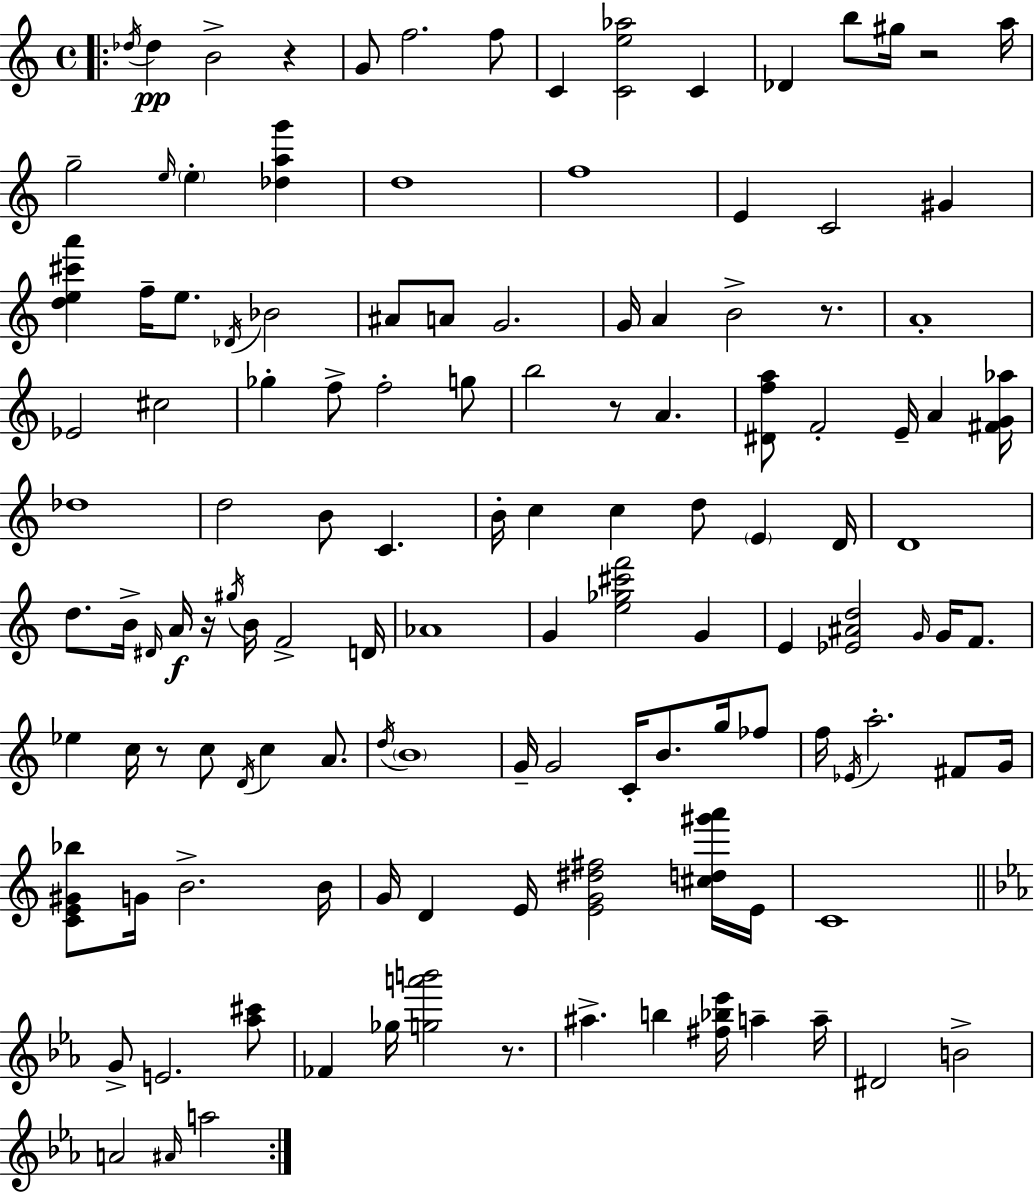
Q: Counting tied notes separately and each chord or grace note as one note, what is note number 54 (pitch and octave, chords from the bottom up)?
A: C5